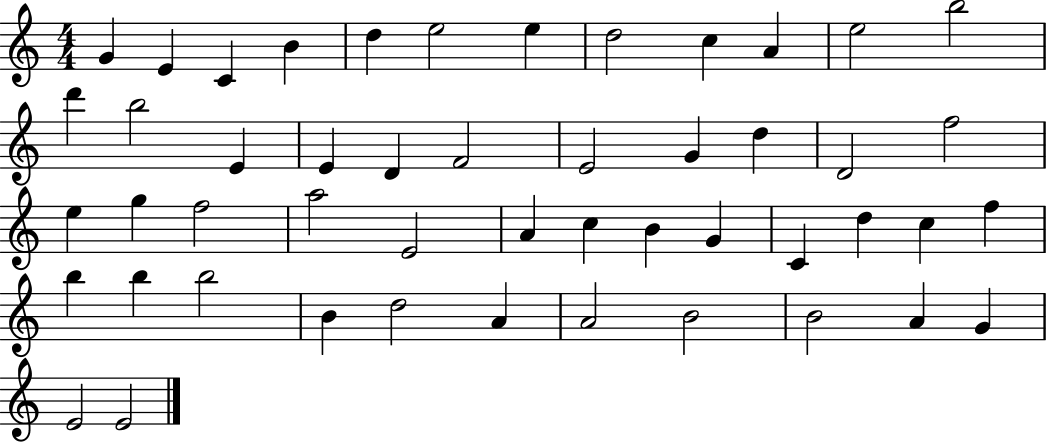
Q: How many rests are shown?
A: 0